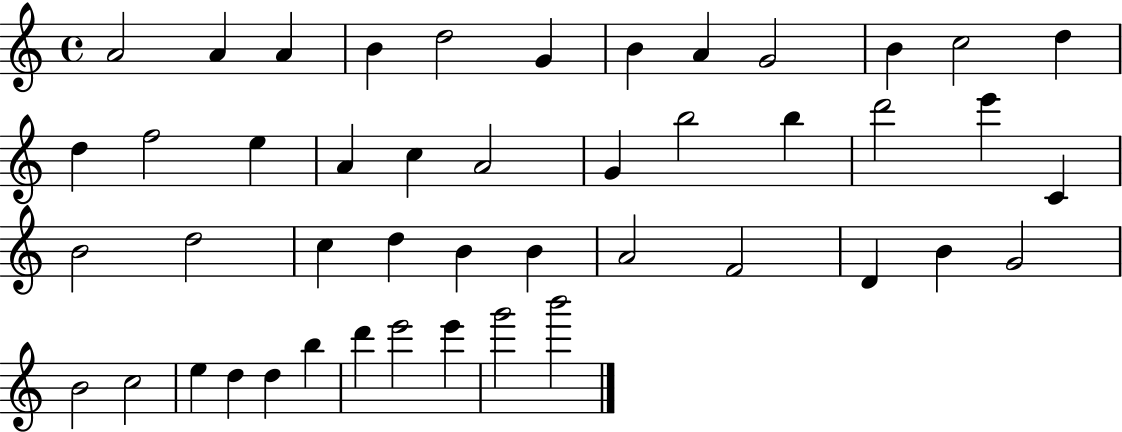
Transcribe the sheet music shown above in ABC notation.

X:1
T:
M:C
L:1/8
K:C
A4 A2 A2 | B2 d4 G2 | B2 A2 G4 | B2 c4 d2 |
d2 f4 e2 | A2 c2 A4 | G2 b4 b2 | d'4 e'2 C2 |
B4 d4 | c2 d2 B2 B2 | A4 F4 | D2 B2 G4 |
B4 c4 | e2 d2 d2 b2 | d'2 e'4 e'2 | g'4 b'4 |]